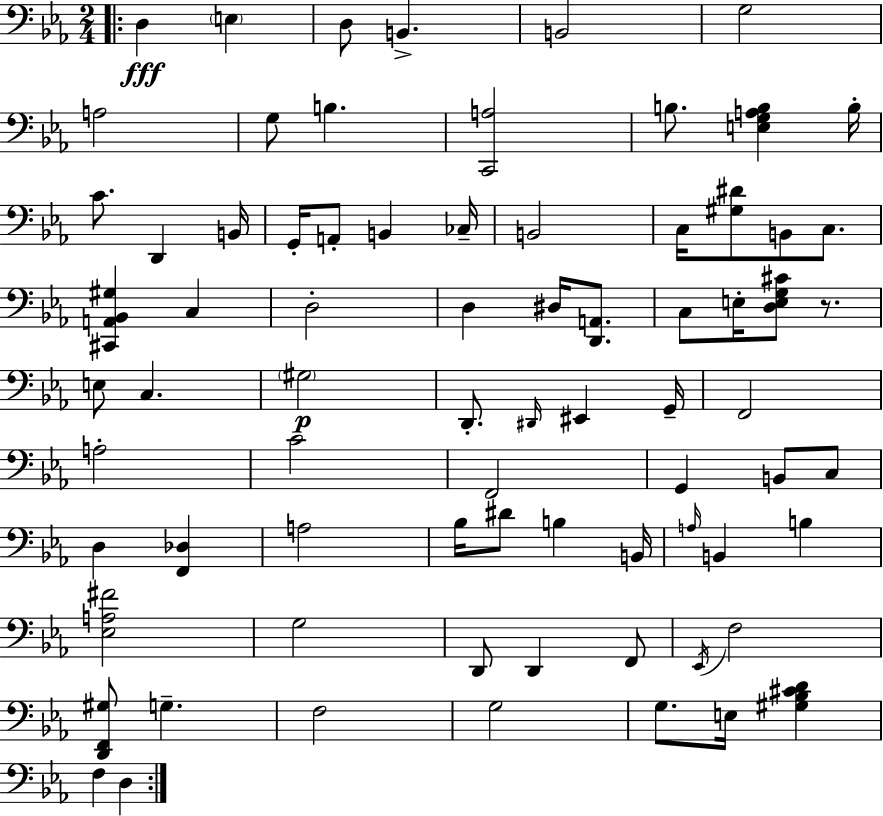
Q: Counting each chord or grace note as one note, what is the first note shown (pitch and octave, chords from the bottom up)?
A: D3